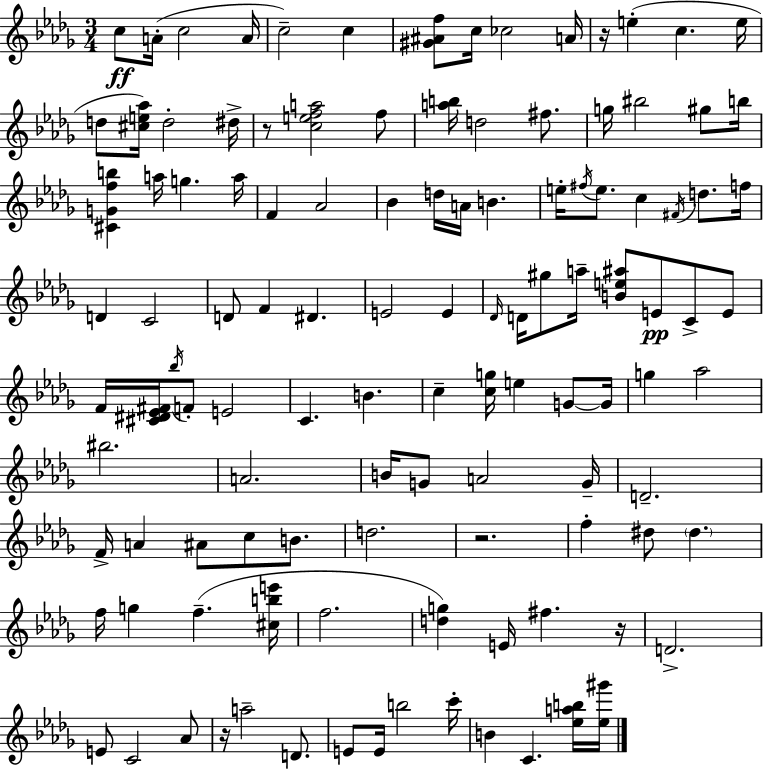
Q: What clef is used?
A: treble